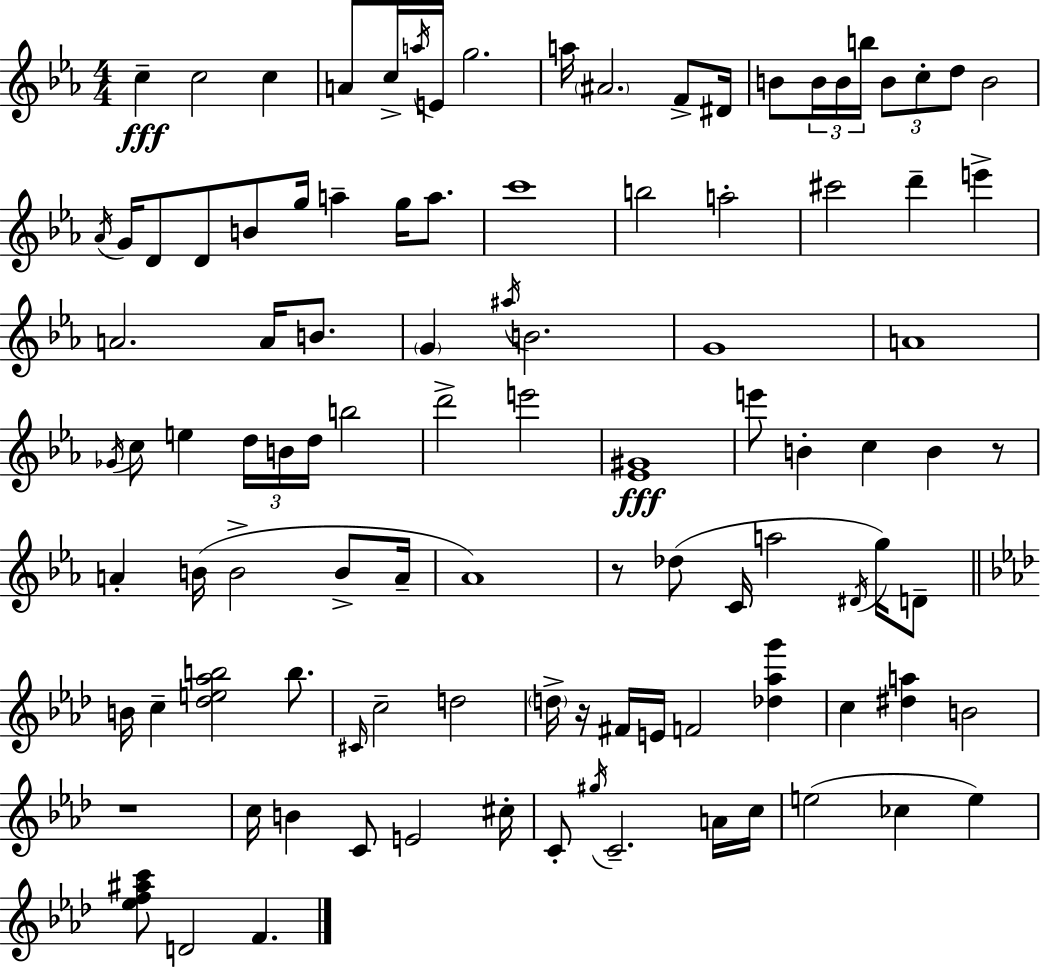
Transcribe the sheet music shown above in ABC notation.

X:1
T:
M:4/4
L:1/8
K:Cm
!fff!!tenuto!c2 c4 c2 | =A !accent!c/2 {/=a/2} =E/2 g6 | =a/2 ^A6 !accent!F ^D/2 | =B (3=B/2 =B/2 =b/2 (3=B .c d =B4 |
{/A/2} G/2 D D =B g/2 !tenuto!=a2 g/2 =a3/2 | c'8 | =b4 .=a4 | ^c'4 !tenuto!d'2 !accent!=e'2 |
=A6 =A/2 =B3/2 | G2 {/^a/2} =B6 | G8 | =A8 |
{/_G/2} c =e2 (3d/2 =B/2 d/2 =b4 | !accent!d'4 =e'4 | !fff![E^G]8 | =e' .=B2 c2 =B2 z |
.=A2 (=B/2 !accent!=B4 !accent!=B !tenuto!=A/2 | A8) | z (_d C/2 =a4 {/^D/2} g/2) !tenuto!=D ||
K:Ab
=B/2 !tenuto!c2 [d=ea=b]4 =b3/2 | {^C/2} !tenuto!=c4 =d4 | !accent!=d/2 z/2 ^F/2 =E/2 =F4 [_dag']2 | c2 [^d=a]2 =B4 |
z8 | c/2 =B2 C =E4 .^c/2 | .C {/^g/2} !tenuto!C6 =A/2 c/2 | (=e4 _c2 =e2) |
[ef^ac'] =D4 F3 |]